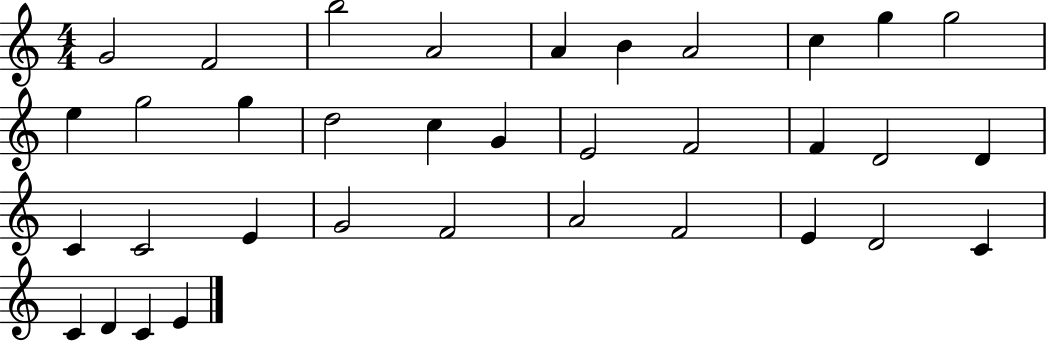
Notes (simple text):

G4/h F4/h B5/h A4/h A4/q B4/q A4/h C5/q G5/q G5/h E5/q G5/h G5/q D5/h C5/q G4/q E4/h F4/h F4/q D4/h D4/q C4/q C4/h E4/q G4/h F4/h A4/h F4/h E4/q D4/h C4/q C4/q D4/q C4/q E4/q